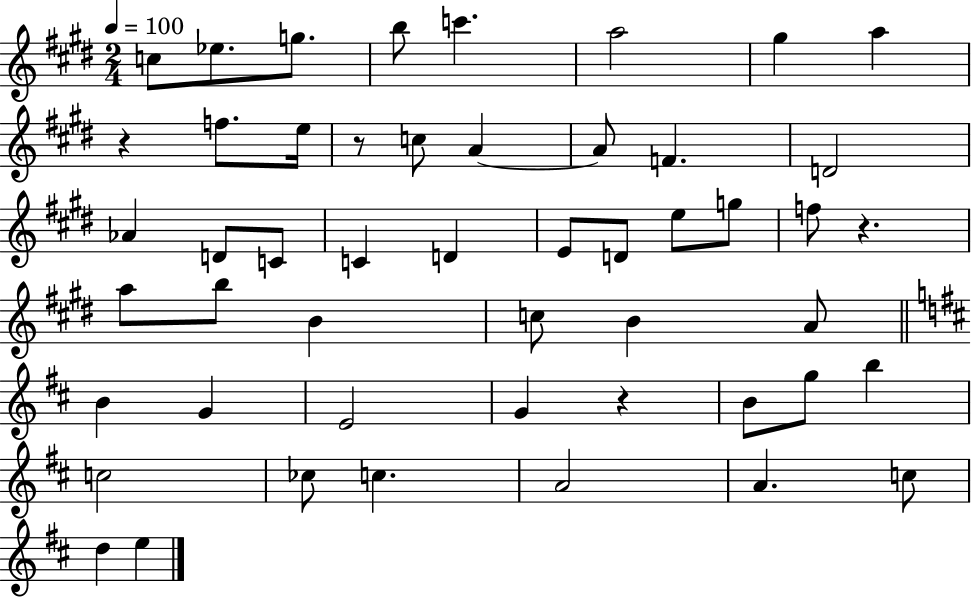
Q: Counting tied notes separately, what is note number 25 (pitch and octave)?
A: F5